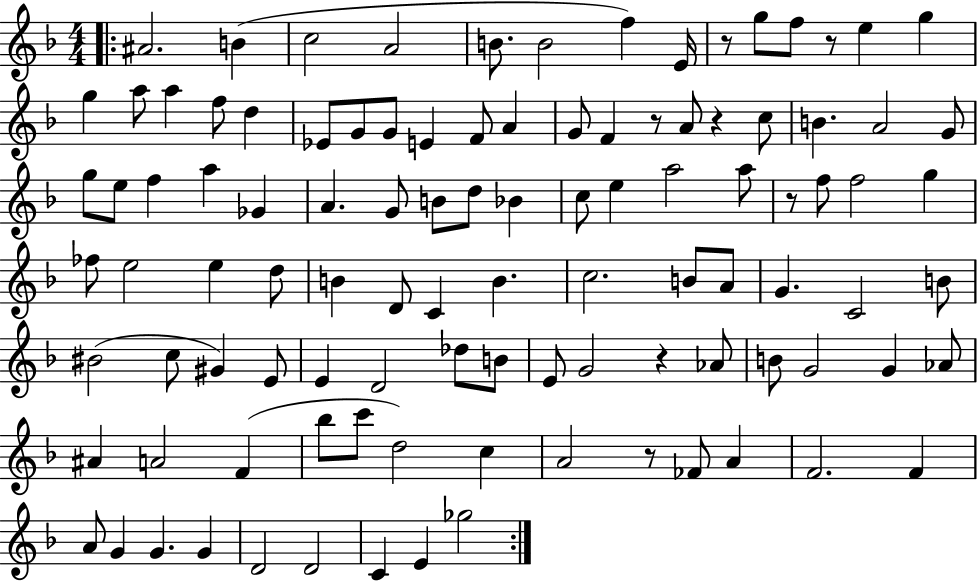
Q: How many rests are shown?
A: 7